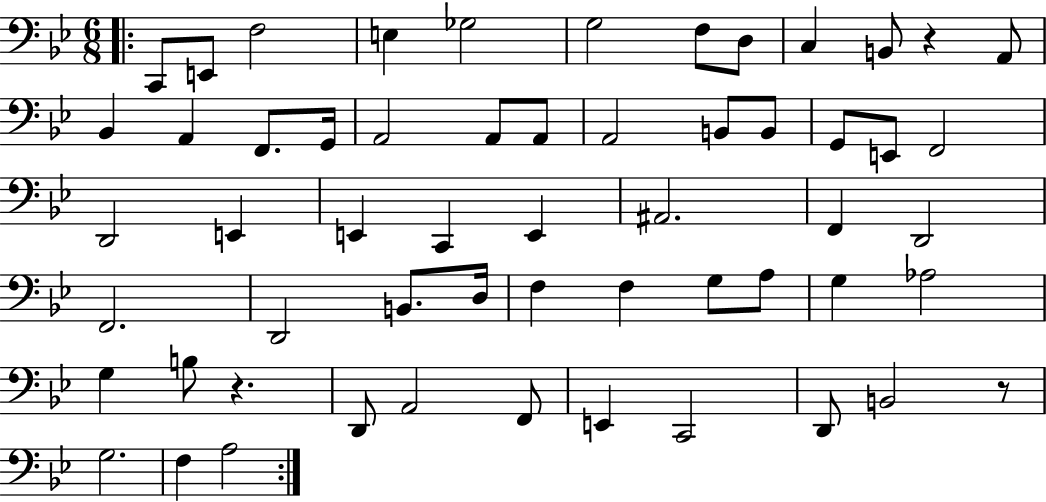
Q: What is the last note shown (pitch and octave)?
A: A3